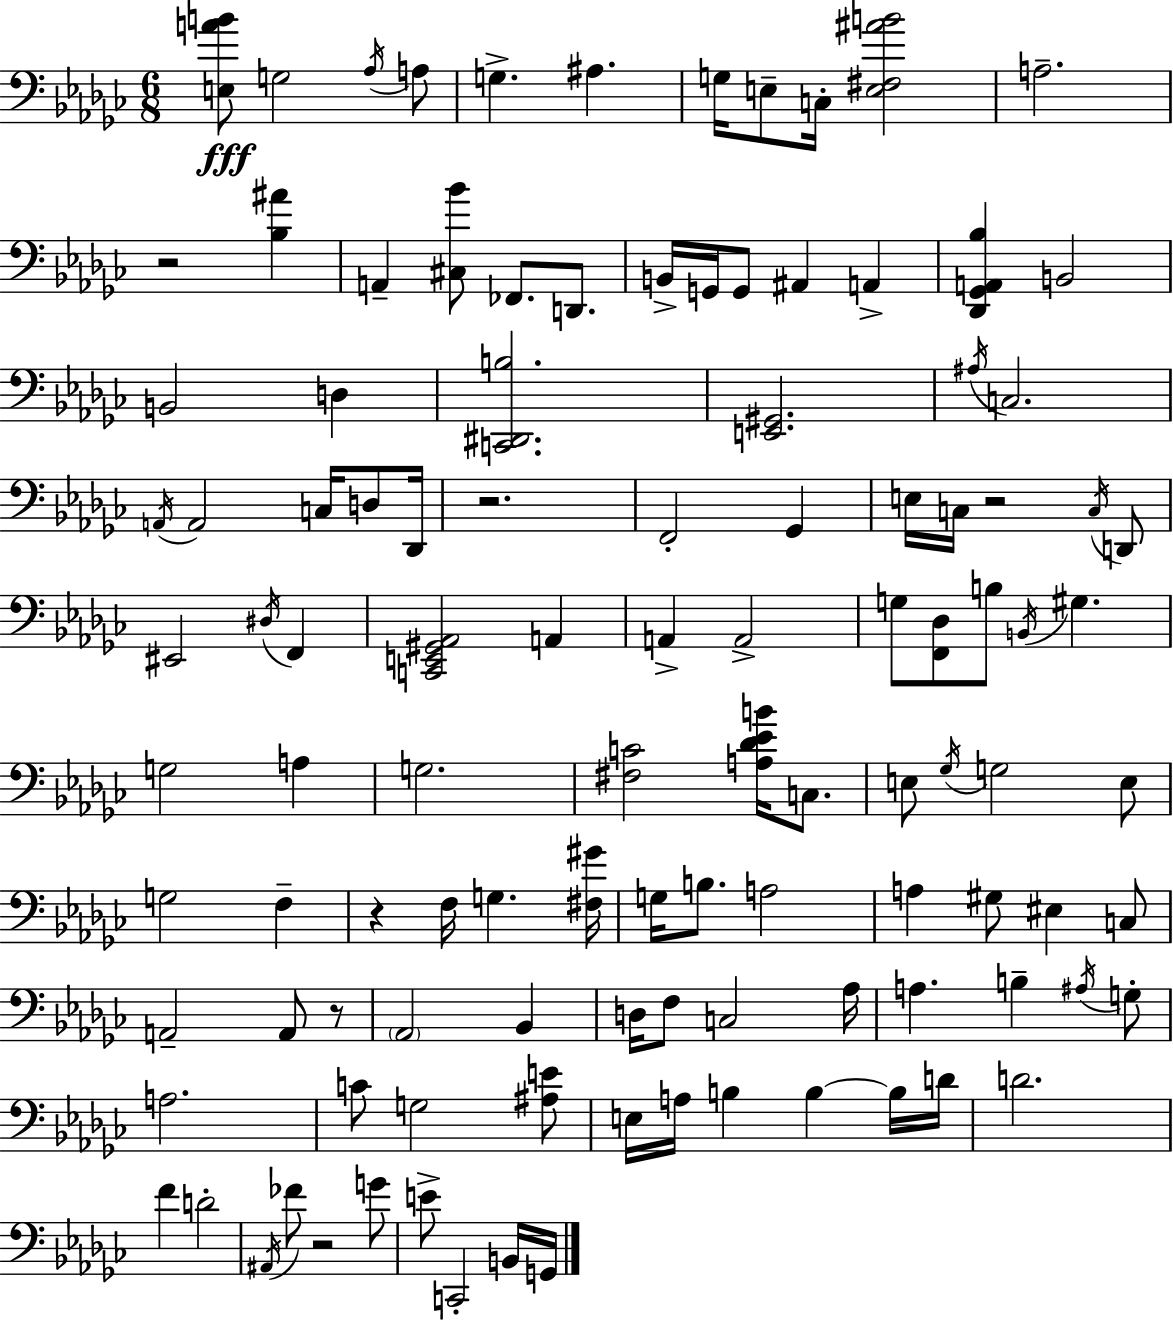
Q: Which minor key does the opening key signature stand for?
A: Eb minor